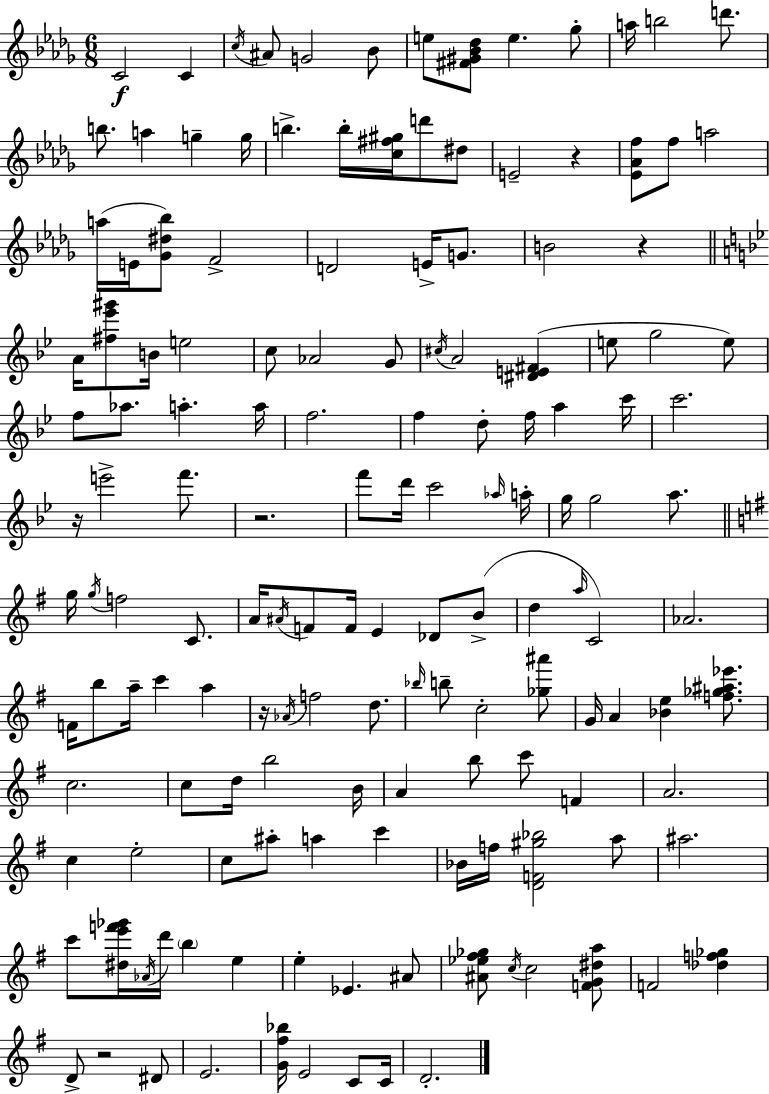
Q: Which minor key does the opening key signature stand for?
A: Bb minor